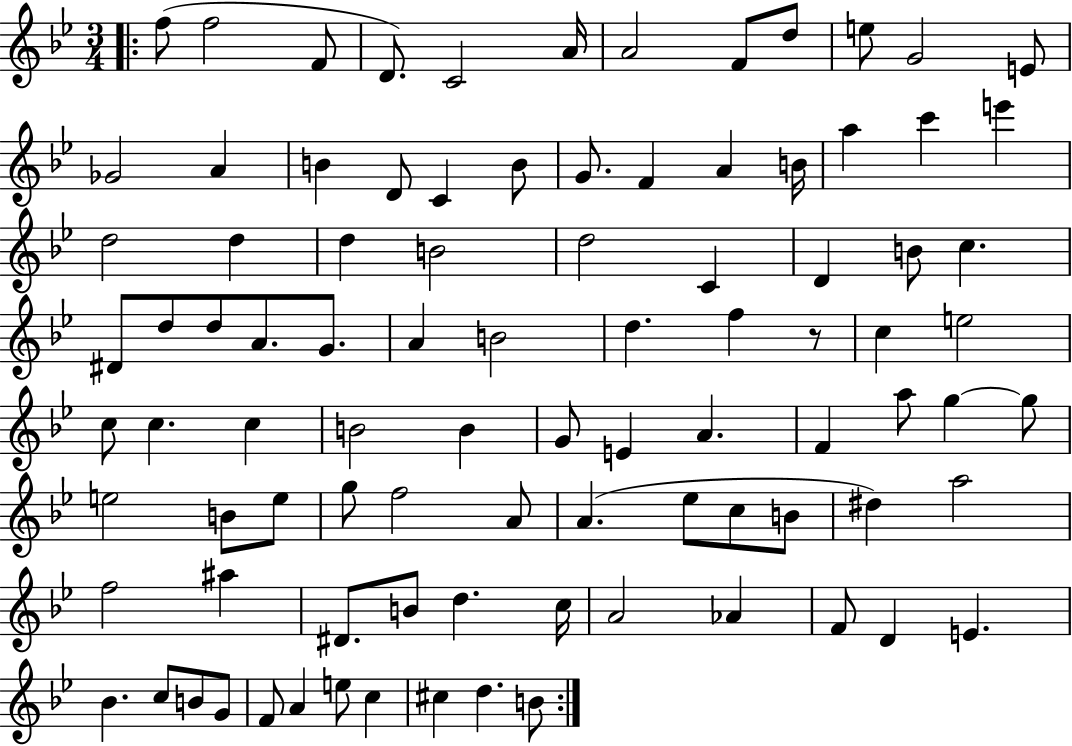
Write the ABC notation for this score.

X:1
T:
M:3/4
L:1/8
K:Bb
|: (f f4 F | D3/2) C4 A/2 | A4 F d | =e G4 =E |
_G4 A2 | =B2 D C2 =B | G3/2 F2 A2 =B/2 | a2 c'2 =e'2 |
d4 d2 | d2 =B4 | d4 C2 | D2 =B c3 |
^D =d =d A3/2 G3/2 | A2 =B4 | d3 f2 z | c2 =e4 |
c c3 c2 | =B4 =B2 | G =E2 A3 | F2 a g2- g |
=e4 =B =e | g f4 A | (A3 e c =B | ^d2) a4 |
f4 ^a2 | ^D3/2 =B =d3 c/2 | A4 _A2 | F D2 =E3 |
B3 c =B G | F A2 =e c2 | ^c2 d3 =B :|